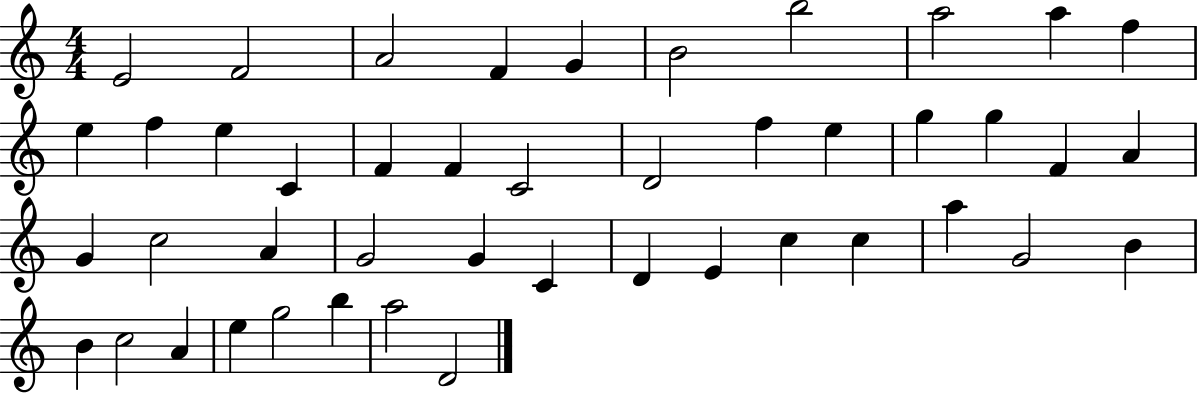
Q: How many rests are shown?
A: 0